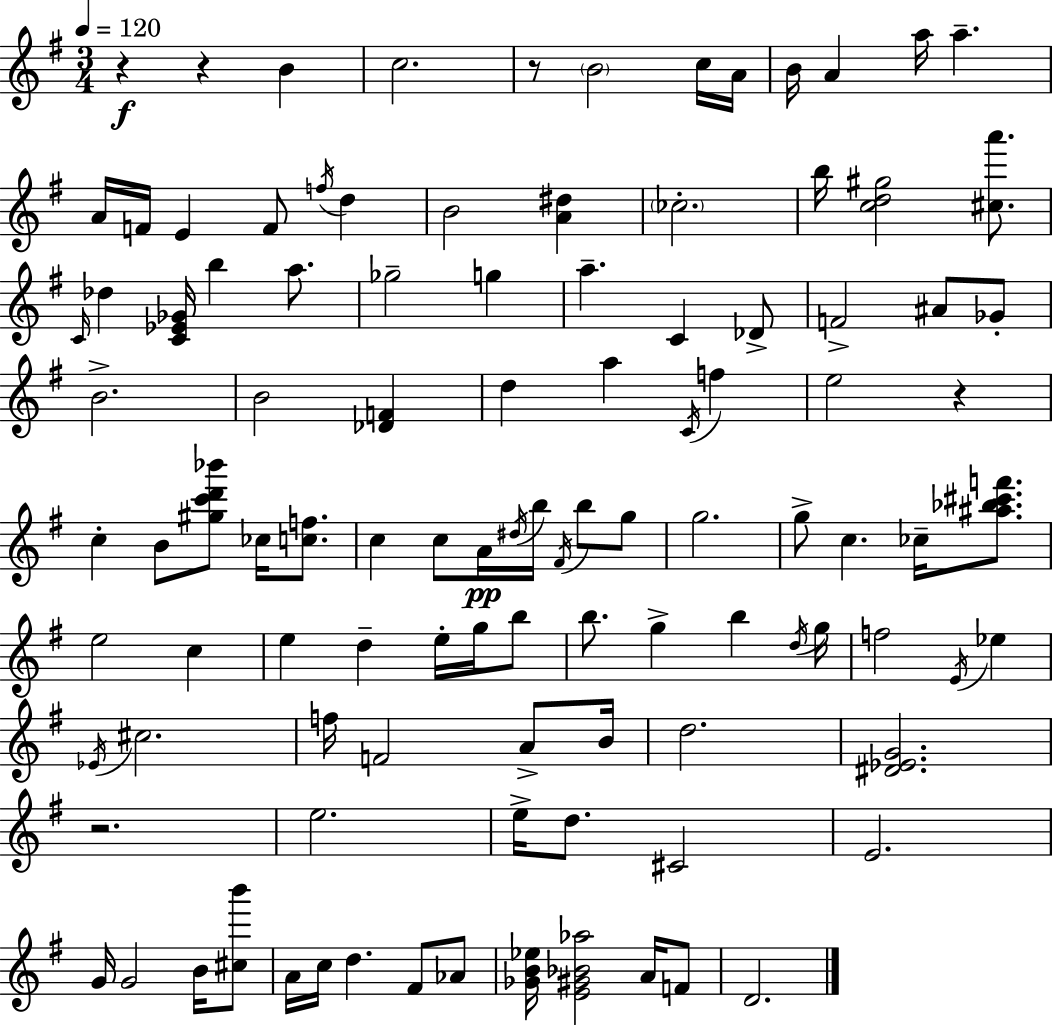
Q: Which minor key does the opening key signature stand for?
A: E minor